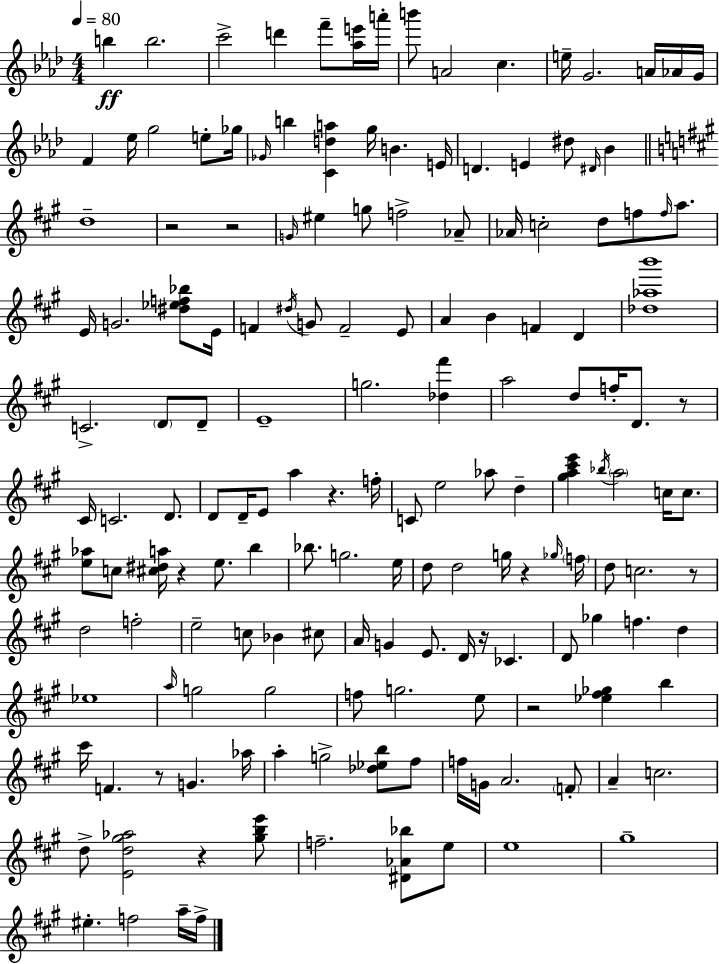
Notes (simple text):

B5/q B5/h. C6/h D6/q F6/e [Ab5,E6]/s A6/s B6/e A4/h C5/q. E5/s G4/h. A4/s Ab4/s G4/s F4/q Eb5/s G5/h E5/e Gb5/s {Gb4/s} B5/q [C4,D5,A5]/q G5/s B4/q. E4/s D4/q. E4/q D#5/e {D#4/s} Bb4/q D5/w R/h R/h {G4/s} E#5/q G5/e F5/h Ab4/e Ab4/s C5/h D5/e F5/e {F5/s} A5/e. E4/s G4/h. [D#5,Eb5,F5,Bb5]/e E4/s F4/q {D#5/s} G4/e F4/h E4/e A4/q B4/q F4/q D4/q [Db5,Ab5,B6]/w C4/h. D4/e D4/e E4/w G5/h. [Db5,F#6]/q A5/h D5/e F5/s D4/e. R/e C#4/s C4/h. D4/e. D4/e D4/s E4/e A5/q R/q. F5/s C4/e E5/h Ab5/e D5/q [G#5,A5,C#6,E6]/q {Bb5/s} A5/h C5/s C5/e. [E5,Ab5]/e C5/e [C#5,D#5,A5]/s R/q E5/e. B5/q Bb5/e. G5/h. E5/s D5/e D5/h G5/s R/q {Gb5/s} F5/s D5/e C5/h. R/e D5/h F5/h E5/h C5/e Bb4/q C#5/e A4/s G4/q E4/e. D4/s R/s Cb4/q. D4/e Gb5/q F5/q. D5/q Eb5/w {A5/s} G5/h G5/h F5/e G5/h. E5/e R/h [Eb5,F#5,Gb5]/q B5/q C#6/s F4/q. R/e G4/q. Ab5/s A5/q G5/h [Db5,Eb5,B5]/e F#5/e F5/s G4/s A4/h. F4/e A4/q C5/h. D5/e [E4,D5,G#5,Ab5]/h R/q [G#5,B5,E6]/e F5/h. [D#4,Ab4,Bb5]/e E5/e E5/w G#5/w E#5/q. F5/h A5/s F5/s